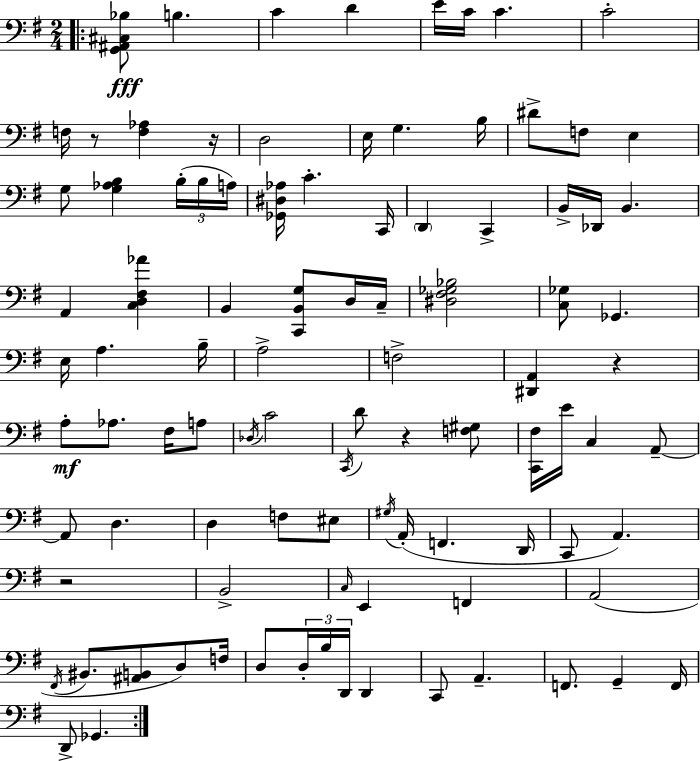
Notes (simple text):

[G2,A#2,C#3,Bb3]/e B3/q. C4/q D4/q E4/s C4/s C4/q. C4/h F3/s R/e [F3,Ab3]/q R/s D3/h E3/s G3/q. B3/s D#4/e F3/e E3/q G3/e [G3,Ab3,B3]/q 3(B3/s B3/s A3/s) [Gb2,D#3,Ab3]/s C4/q. C2/s D2/q C2/q B2/s Db2/s B2/q. A2/q [C3,D3,F#3,Ab4]/q B2/q [C2,B2,G3]/e D3/s C3/s [D#3,F#3,Gb3,Bb3]/h [C3,Gb3]/e Gb2/q. E3/s A3/q. B3/s A3/h F3/h [D#2,A2]/q R/q A3/e Ab3/e. F#3/s A3/e {Db3/s} C4/h {C2/s} D4/e R/q [F3,G#3]/e [C2,F#3]/s E4/s C3/q A2/e A2/e D3/q. D3/q F3/e E#3/e {G#3/s} A2/s F2/q. D2/s C2/e A2/q. R/h B2/h {C3/s} E2/q F2/q A2/h {F#2/s} B#2/e. [A#2,B2]/e D3/e F3/s D3/e 3(D3/s B3/s D2/s) D2/q C2/e A2/q. F2/e. G2/q F2/s D2/e Gb2/q.